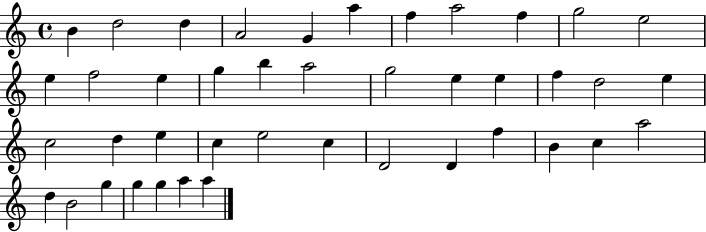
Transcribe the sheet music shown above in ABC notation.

X:1
T:
M:C
L:1/8
K:C
B2 d4 d2 | A4 G2 a2 | f2 a4 f2 | g4 e4 |
e2 f4 e2 | g2 b2 a4 | g4 e2 e2 | f2 d4 e2 |
c4 d2 e2 | c2 e4 c2 | D4 D2 f2 | B2 c2 a4 |
d2 B4 g2 | g2 g2 a2 a2 |]